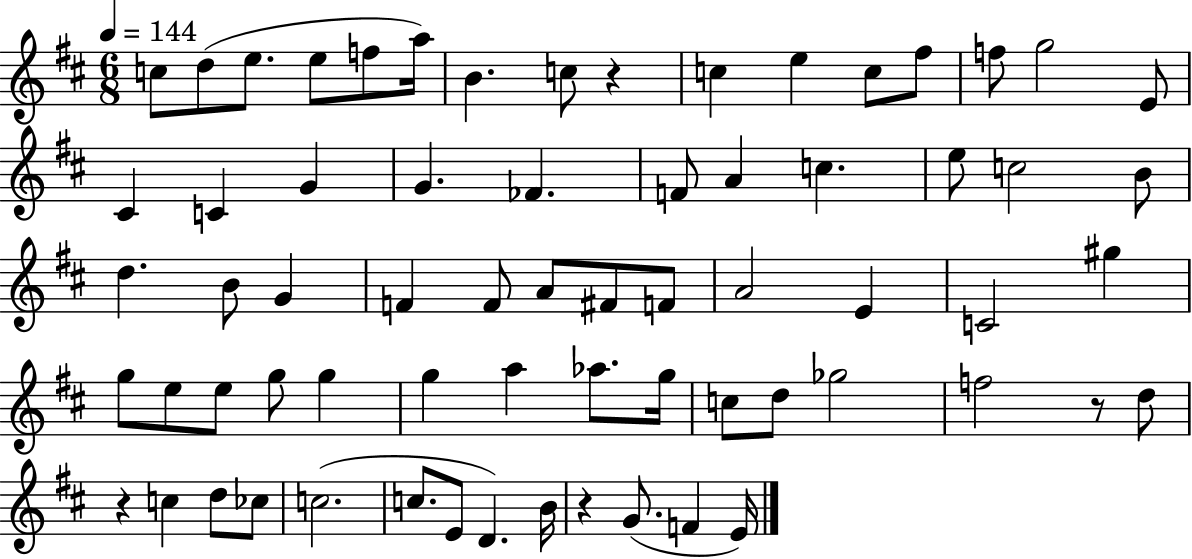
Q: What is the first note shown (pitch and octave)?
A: C5